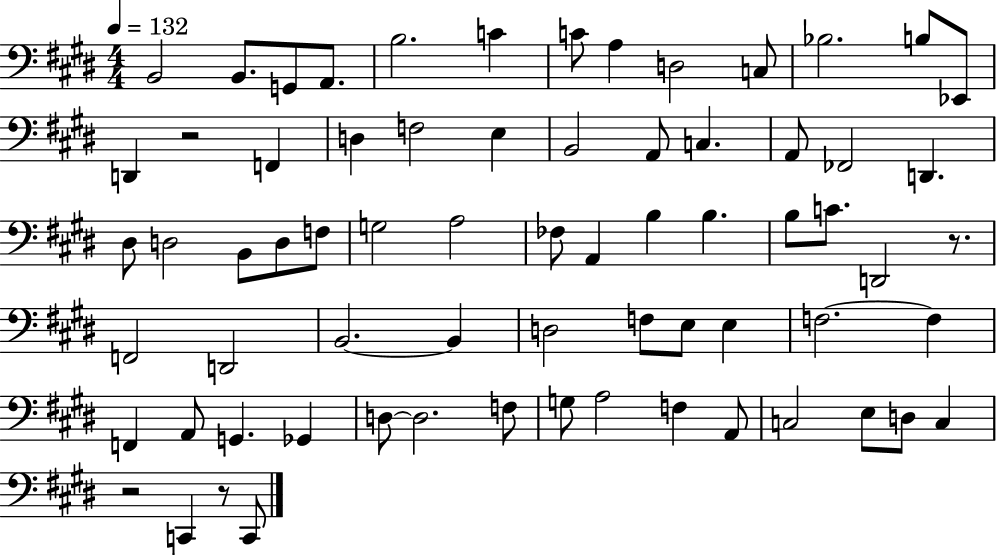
X:1
T:
M:4/4
L:1/8
Q:1/4=132
K:E clef=bass
B,,4 B,,3/2 =G,, A,,3/2 | B,6 =C2 | =C A,2 =D,4 =C, | _B,6 =B, _E,, |
=D,,2 z4 =F,,2 | =D,2 =F,4 E,2 | B,,4 A,, =C,3 | A,, _F,,4 =D,,3 |
D, =D,4 B,, =D, =F, | =G,4 A,4 | _F, A,,2 B,2 B,3 | B, =C3/2 =D,,4 z3/2 |
=F,,4 =D,,4 | B,,6- B,,2 | =D,4 =F, E, E,2 | =F,6- =F,2 |
=F,,2 A,, =G,,3 _G,,2 | =D,- =D,6 =F, | =G, A,4 =F,2 A,, | =C,4 E, =D, =C,2 |
z4 =C,,2 z =C,, |]